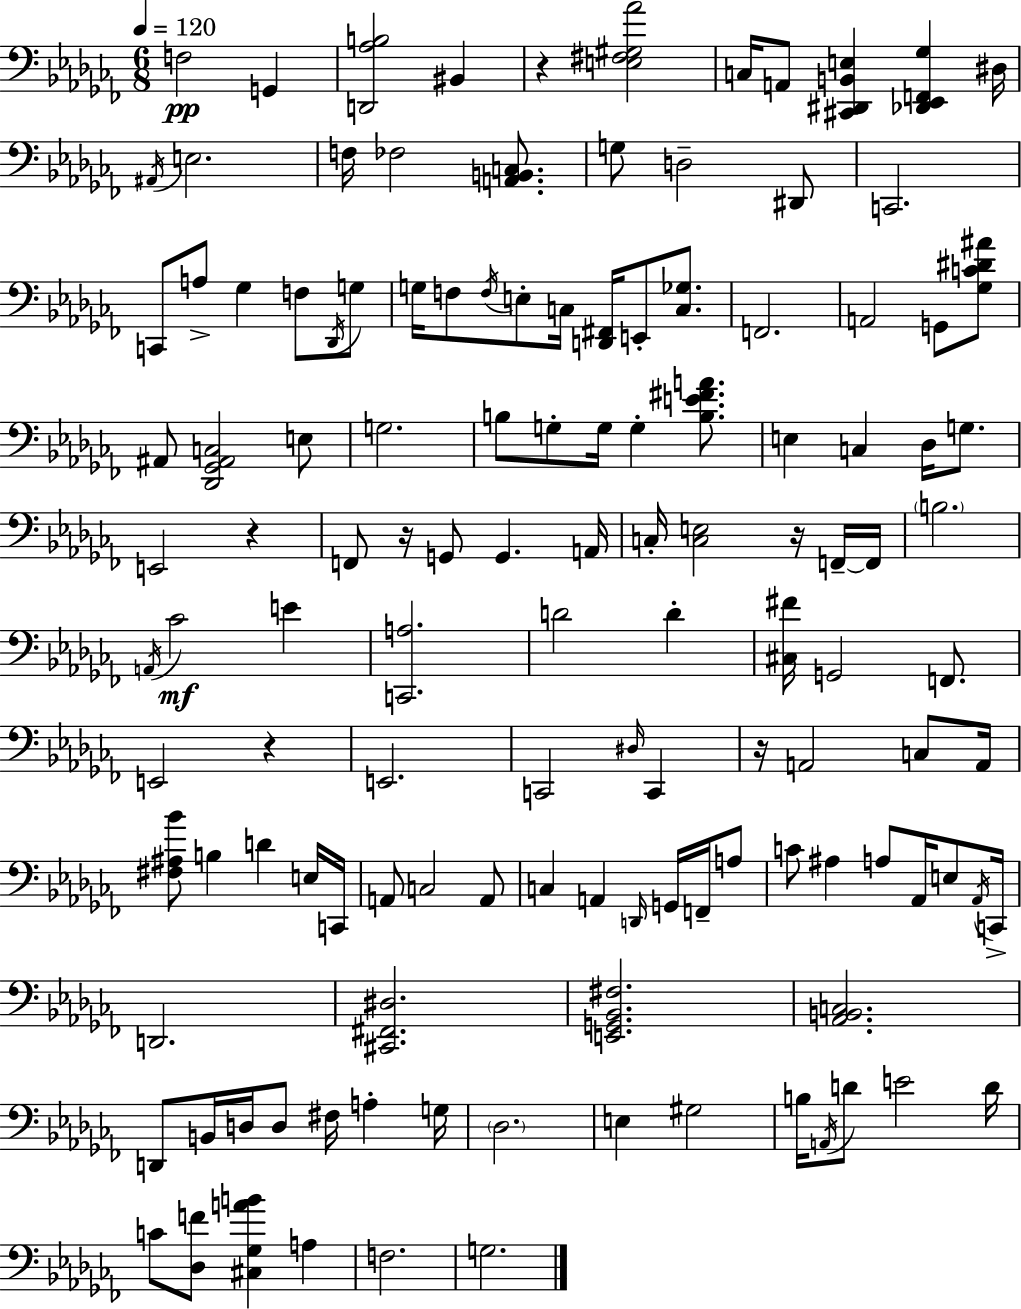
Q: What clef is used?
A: bass